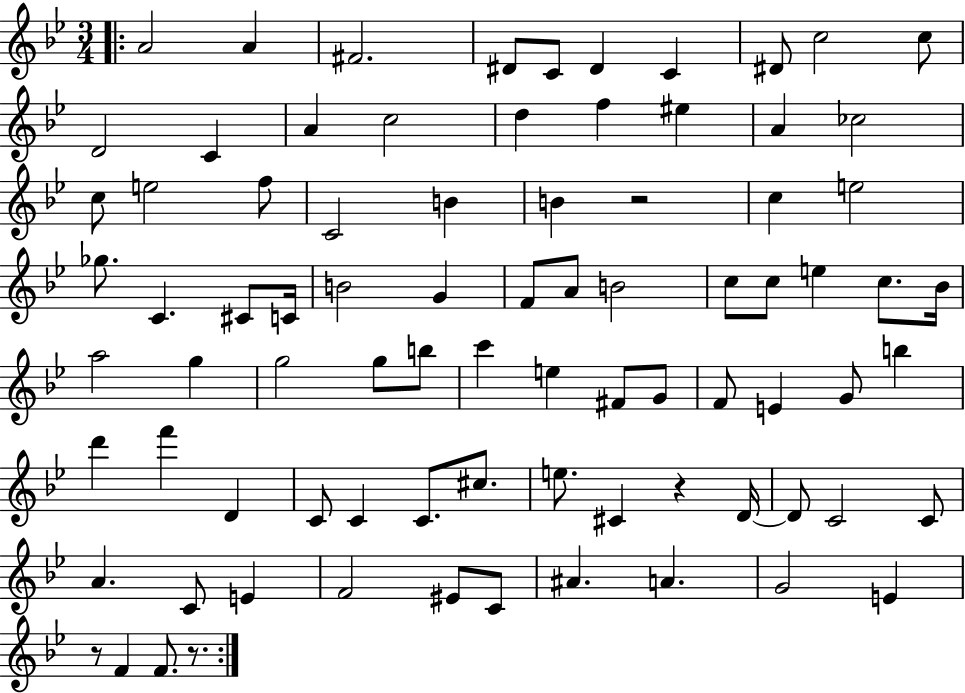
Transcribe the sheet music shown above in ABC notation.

X:1
T:
M:3/4
L:1/8
K:Bb
|: A4 A2 | ^F6 | ^D C ^D2 C2 | ^D c4 c |
D4 C2 | A2 c4 | d2 f2 ^e2 | A2 _c4 |
c =e4 f | C4 =B2 | =B2 z4 | c2 =e4 |
_g3/2 C3 ^C =C/2 | =B4 G2 | F A =B4 | c c =e2 c3/2 B/2 |
a4 g2 | g4 g =b | c'2 =e2 ^F G | F =E2 G =b2 |
d'2 f'2 D2 | C C2 C3/2 ^c3/2 | =e3/2 ^C2 z2 D/2- | D C4 C |
A3 C =E2 | F4 ^E C | ^A3 =A3 | G4 =E2 |
z F2 F3/2 z3/2 :|